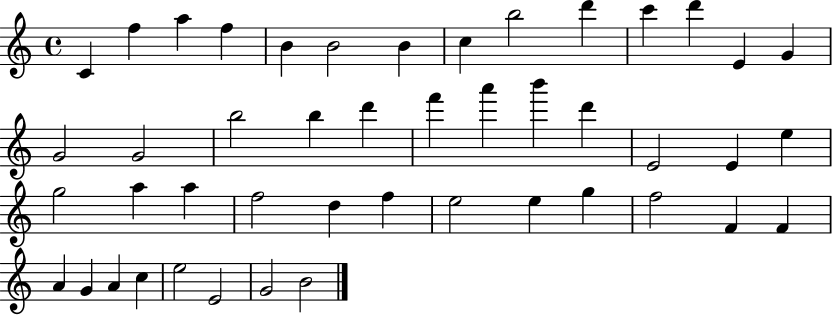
{
  \clef treble
  \time 4/4
  \defaultTimeSignature
  \key c \major
  c'4 f''4 a''4 f''4 | b'4 b'2 b'4 | c''4 b''2 d'''4 | c'''4 d'''4 e'4 g'4 | \break g'2 g'2 | b''2 b''4 d'''4 | f'''4 a'''4 b'''4 d'''4 | e'2 e'4 e''4 | \break g''2 a''4 a''4 | f''2 d''4 f''4 | e''2 e''4 g''4 | f''2 f'4 f'4 | \break a'4 g'4 a'4 c''4 | e''2 e'2 | g'2 b'2 | \bar "|."
}